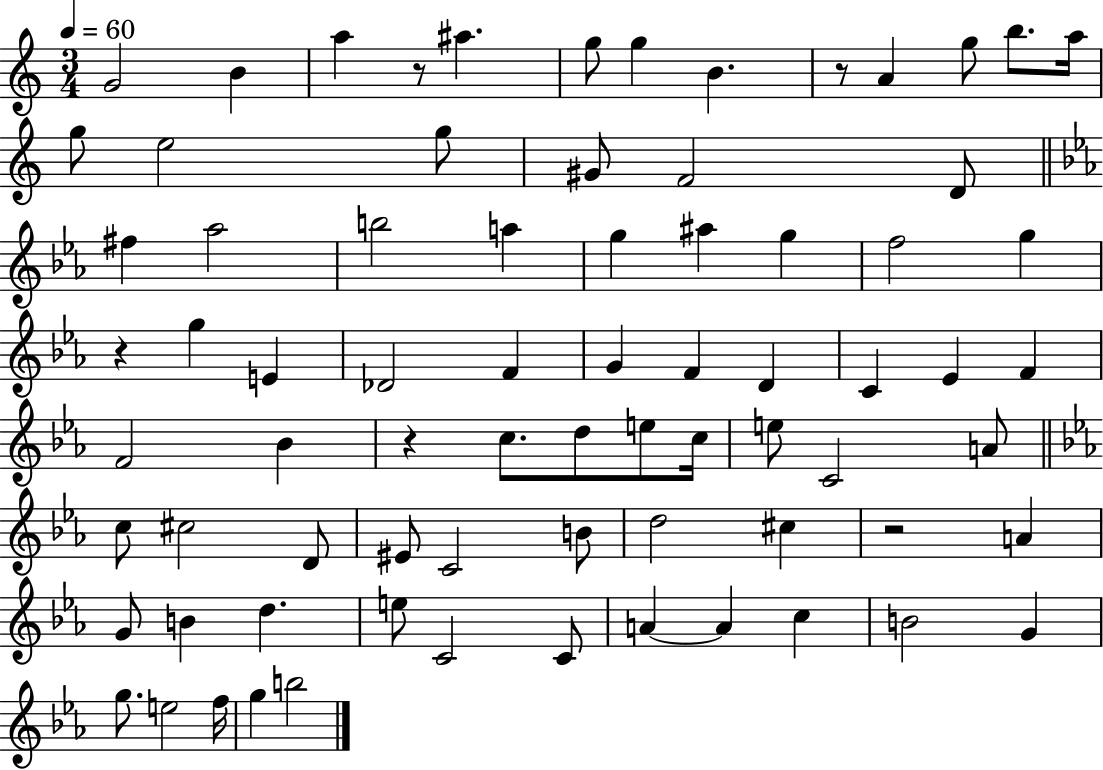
G4/h B4/q A5/q R/e A#5/q. G5/e G5/q B4/q. R/e A4/q G5/e B5/e. A5/s G5/e E5/h G5/e G#4/e F4/h D4/e F#5/q Ab5/h B5/h A5/q G5/q A#5/q G5/q F5/h G5/q R/q G5/q E4/q Db4/h F4/q G4/q F4/q D4/q C4/q Eb4/q F4/q F4/h Bb4/q R/q C5/e. D5/e E5/e C5/s E5/e C4/h A4/e C5/e C#5/h D4/e E#4/e C4/h B4/e D5/h C#5/q R/h A4/q G4/e B4/q D5/q. E5/e C4/h C4/e A4/q A4/q C5/q B4/h G4/q G5/e. E5/h F5/s G5/q B5/h